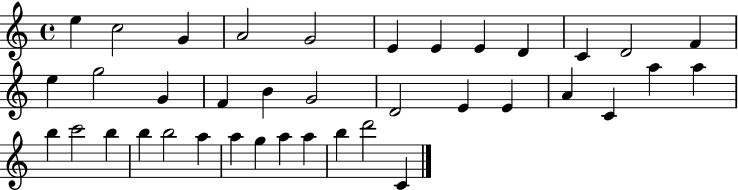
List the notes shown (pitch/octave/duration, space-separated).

E5/q C5/h G4/q A4/h G4/h E4/q E4/q E4/q D4/q C4/q D4/h F4/q E5/q G5/h G4/q F4/q B4/q G4/h D4/h E4/q E4/q A4/q C4/q A5/q A5/q B5/q C6/h B5/q B5/q B5/h A5/q A5/q G5/q A5/q A5/q B5/q D6/h C4/q